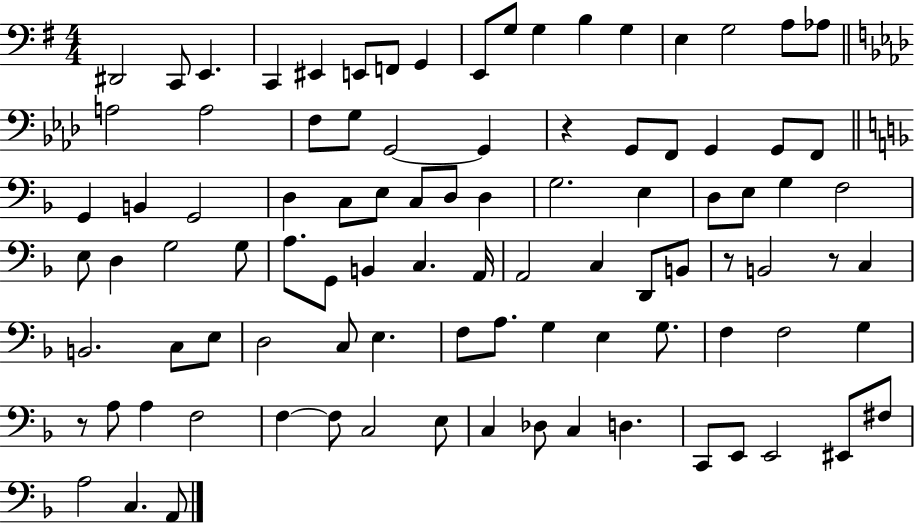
{
  \clef bass
  \numericTimeSignature
  \time 4/4
  \key g \major
  dis,2 c,8 e,4. | c,4 eis,4 e,8 f,8 g,4 | e,8 g8 g4 b4 g4 | e4 g2 a8 aes8 | \break \bar "||" \break \key f \minor a2 a2 | f8 g8 g,2~ g,4 | r4 g,8 f,8 g,4 g,8 f,8 | \bar "||" \break \key f \major g,4 b,4 g,2 | d4 c8 e8 c8 d8 d4 | g2. e4 | d8 e8 g4 f2 | \break e8 d4 g2 g8 | a8. g,8 b,4 c4. a,16 | a,2 c4 d,8 b,8 | r8 b,2 r8 c4 | \break b,2. c8 e8 | d2 c8 e4. | f8 a8. g4 e4 g8. | f4 f2 g4 | \break r8 a8 a4 f2 | f4~ f8 c2 e8 | c4 des8 c4 d4. | c,8 e,8 e,2 eis,8 fis8 | \break a2 c4. a,8 | \bar "|."
}